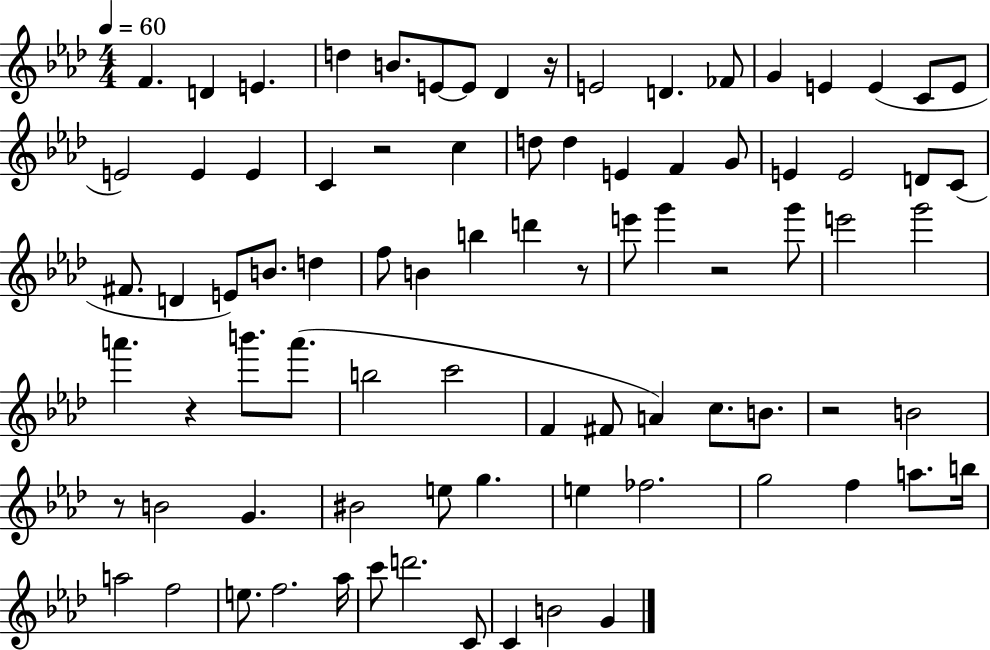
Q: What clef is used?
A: treble